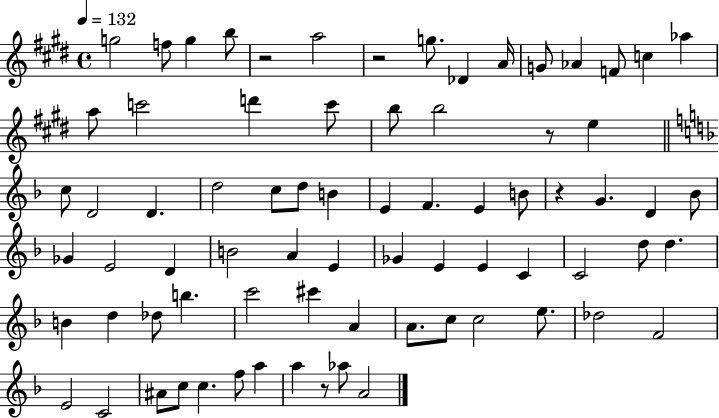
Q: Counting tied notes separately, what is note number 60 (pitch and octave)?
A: F4